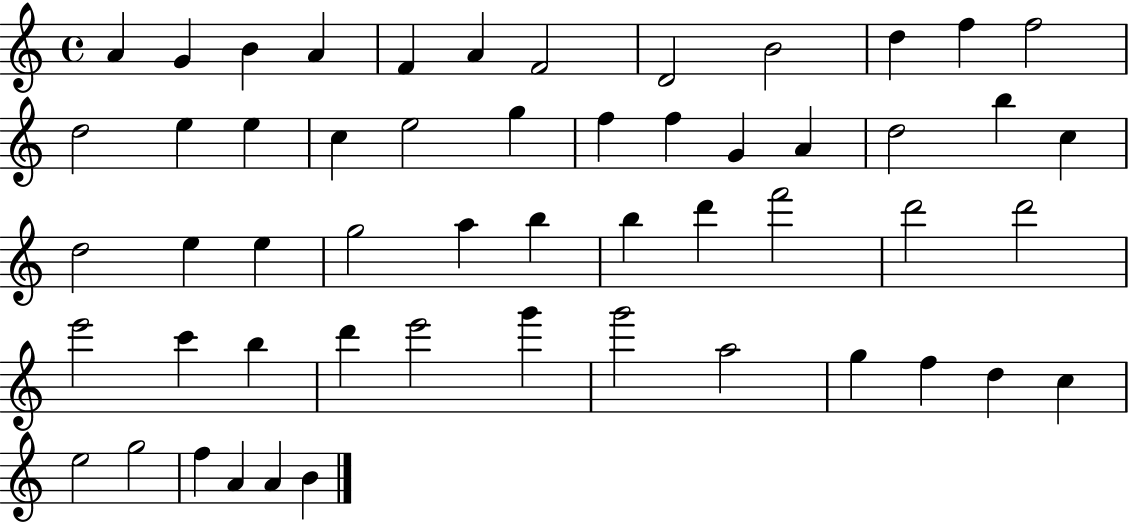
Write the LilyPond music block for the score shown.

{
  \clef treble
  \time 4/4
  \defaultTimeSignature
  \key c \major
  a'4 g'4 b'4 a'4 | f'4 a'4 f'2 | d'2 b'2 | d''4 f''4 f''2 | \break d''2 e''4 e''4 | c''4 e''2 g''4 | f''4 f''4 g'4 a'4 | d''2 b''4 c''4 | \break d''2 e''4 e''4 | g''2 a''4 b''4 | b''4 d'''4 f'''2 | d'''2 d'''2 | \break e'''2 c'''4 b''4 | d'''4 e'''2 g'''4 | g'''2 a''2 | g''4 f''4 d''4 c''4 | \break e''2 g''2 | f''4 a'4 a'4 b'4 | \bar "|."
}